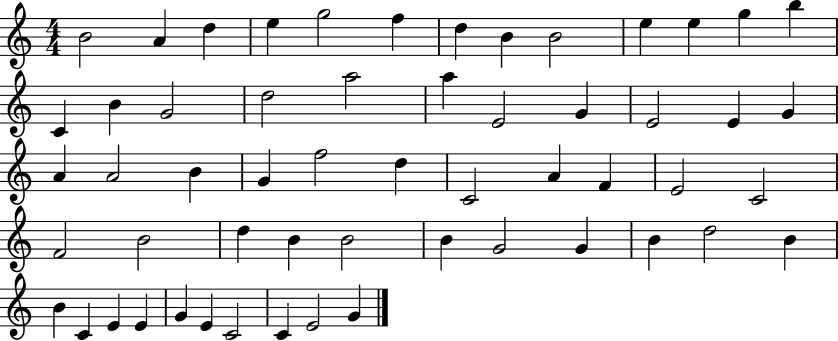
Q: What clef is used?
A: treble